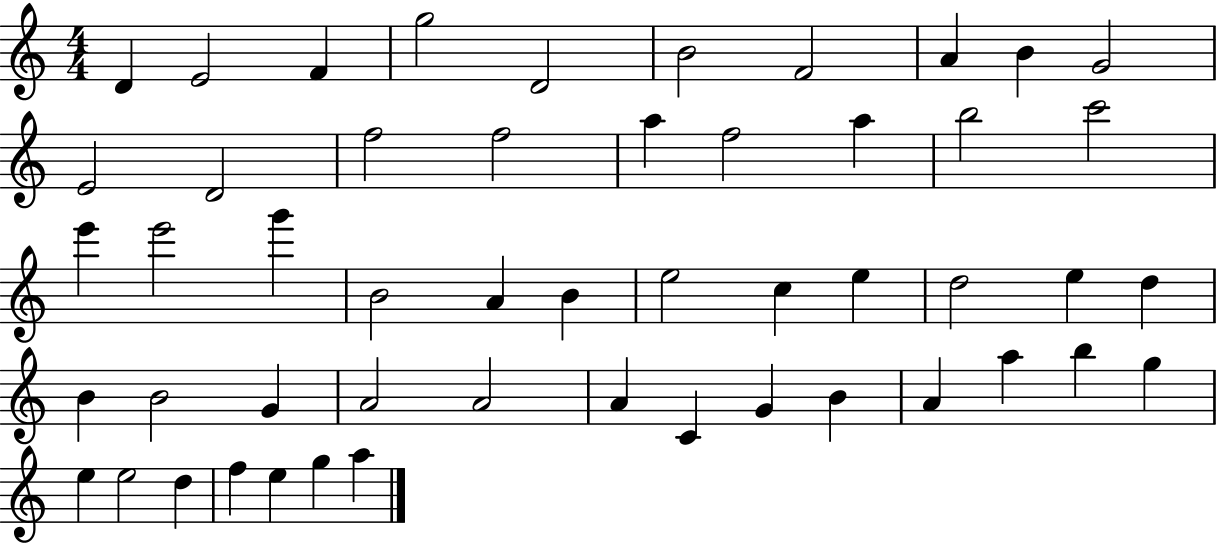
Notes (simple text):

D4/q E4/h F4/q G5/h D4/h B4/h F4/h A4/q B4/q G4/h E4/h D4/h F5/h F5/h A5/q F5/h A5/q B5/h C6/h E6/q E6/h G6/q B4/h A4/q B4/q E5/h C5/q E5/q D5/h E5/q D5/q B4/q B4/h G4/q A4/h A4/h A4/q C4/q G4/q B4/q A4/q A5/q B5/q G5/q E5/q E5/h D5/q F5/q E5/q G5/q A5/q